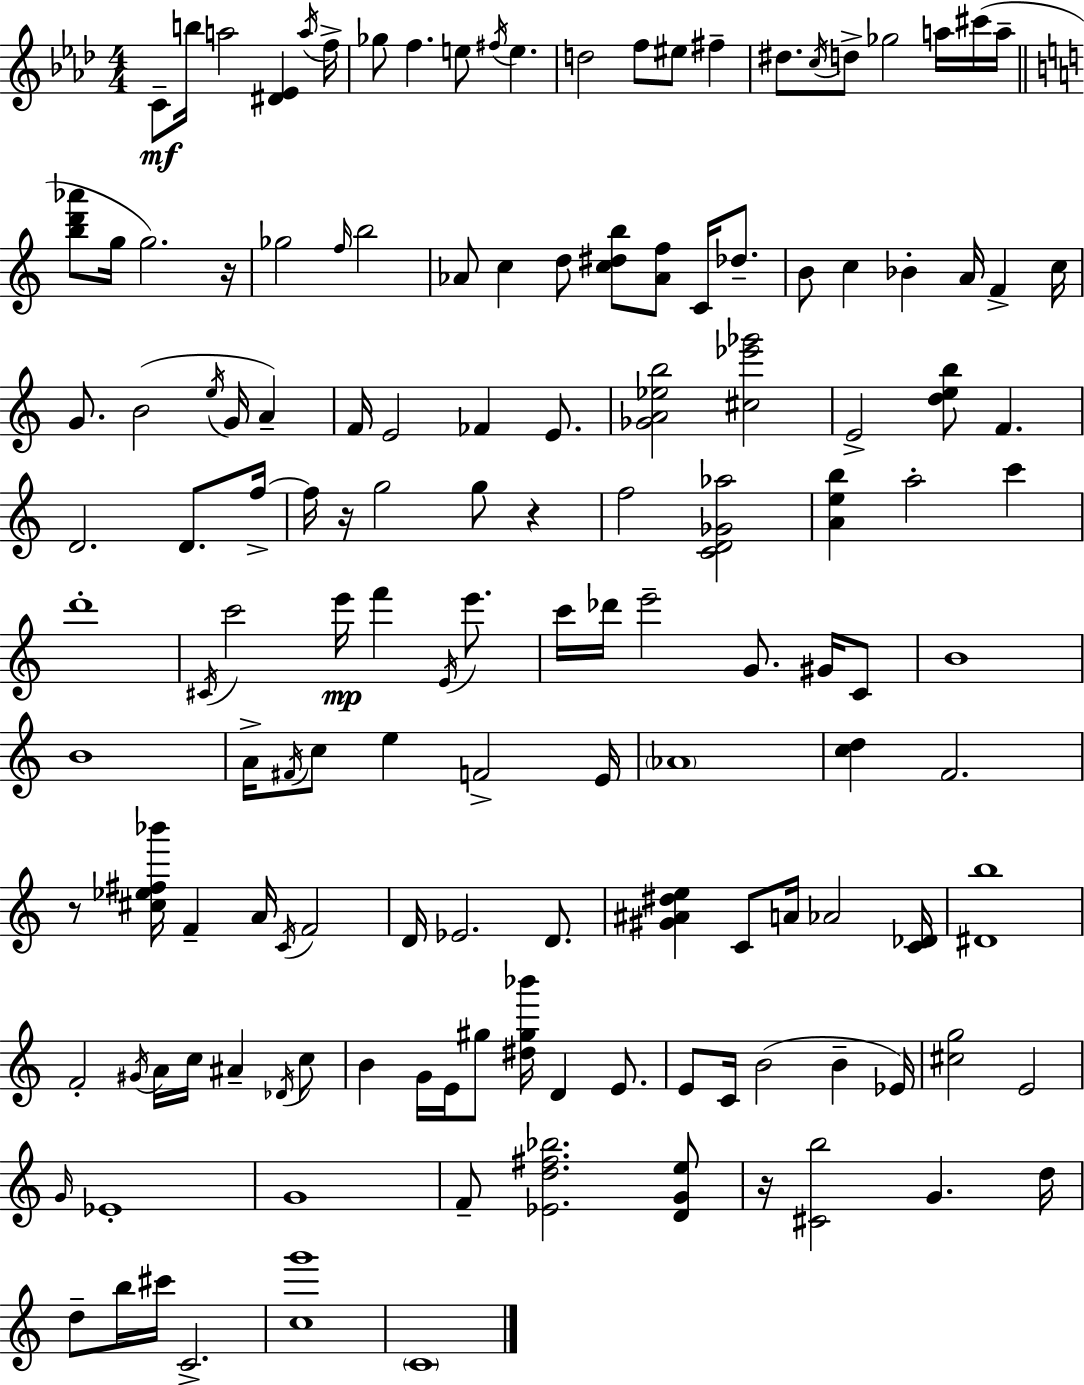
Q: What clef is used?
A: treble